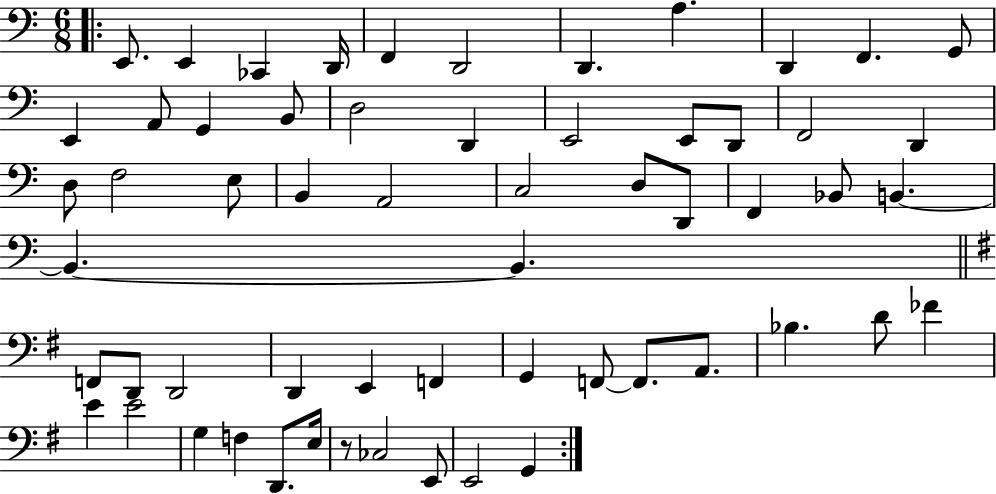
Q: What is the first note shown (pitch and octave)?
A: E2